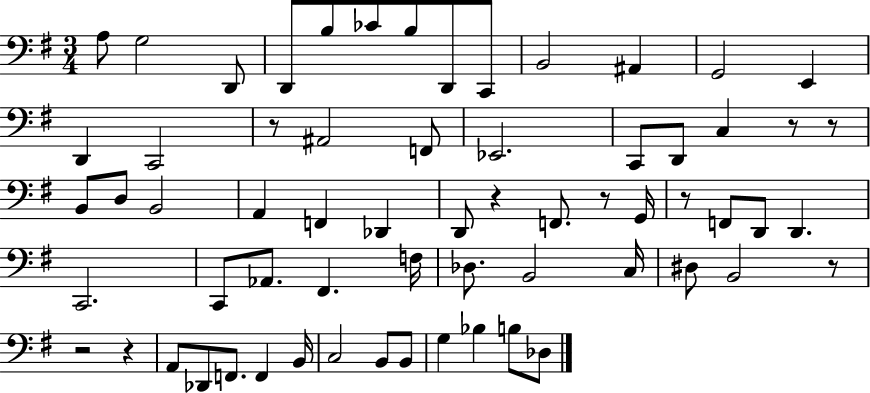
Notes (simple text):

A3/e G3/h D2/e D2/e B3/e Cb4/e B3/e D2/e C2/e B2/h A#2/q G2/h E2/q D2/q C2/h R/e A#2/h F2/e Eb2/h. C2/e D2/e C3/q R/e R/e B2/e D3/e B2/h A2/q F2/q Db2/q D2/e R/q F2/e. R/e G2/s R/e F2/e D2/e D2/q. C2/h. C2/e Ab2/e. F#2/q. F3/s Db3/e. B2/h C3/s D#3/e B2/h R/e R/h R/q A2/e Db2/e F2/e. F2/q B2/s C3/h B2/e B2/e G3/q Bb3/q B3/e Db3/e